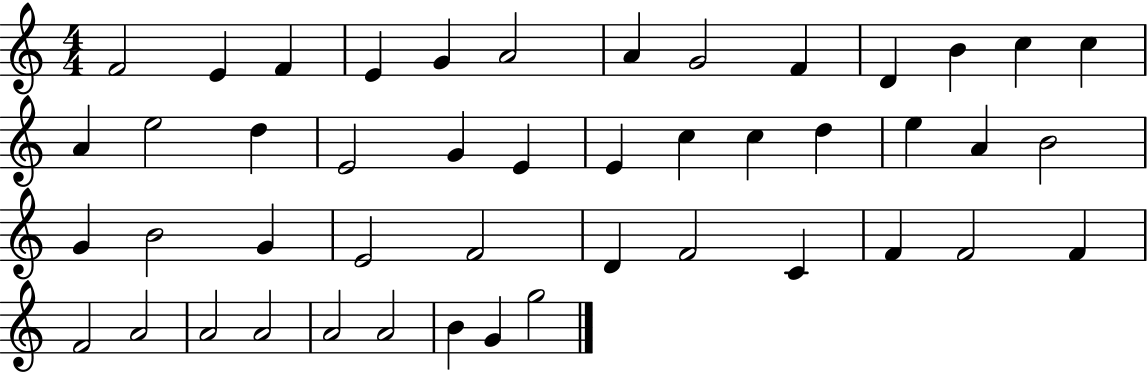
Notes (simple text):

F4/h E4/q F4/q E4/q G4/q A4/h A4/q G4/h F4/q D4/q B4/q C5/q C5/q A4/q E5/h D5/q E4/h G4/q E4/q E4/q C5/q C5/q D5/q E5/q A4/q B4/h G4/q B4/h G4/q E4/h F4/h D4/q F4/h C4/q F4/q F4/h F4/q F4/h A4/h A4/h A4/h A4/h A4/h B4/q G4/q G5/h